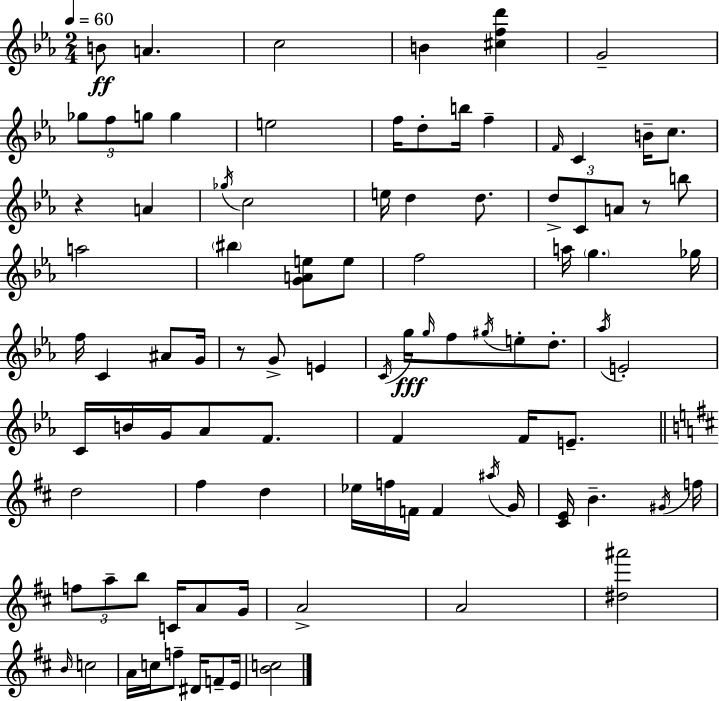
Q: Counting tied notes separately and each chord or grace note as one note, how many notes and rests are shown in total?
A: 94